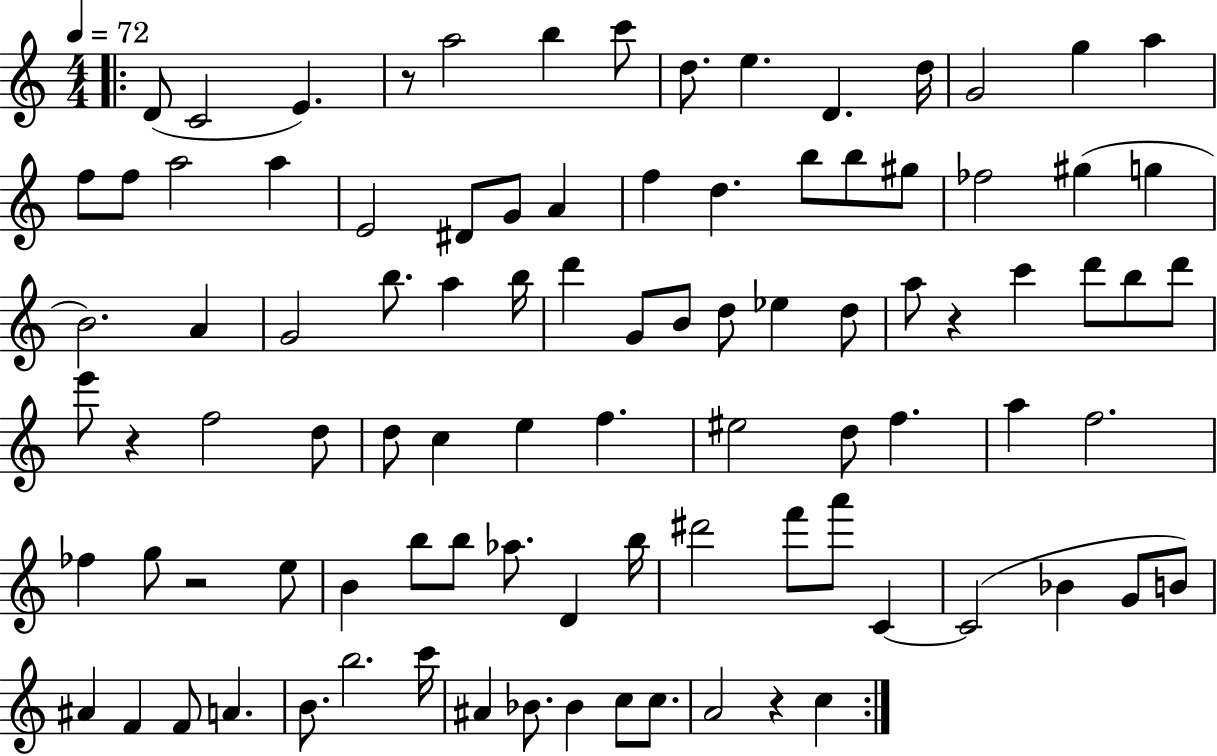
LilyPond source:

{
  \clef treble
  \numericTimeSignature
  \time 4/4
  \key c \major
  \tempo 4 = 72
  \repeat volta 2 { \bar ".|:" d'8( c'2 e'4.) | r8 a''2 b''4 c'''8 | d''8. e''4. d'4. d''16 | g'2 g''4 a''4 | \break f''8 f''8 a''2 a''4 | e'2 dis'8 g'8 a'4 | f''4 d''4. b''8 b''8 gis''8 | fes''2 gis''4( g''4 | \break b'2.) a'4 | g'2 b''8. a''4 b''16 | d'''4 g'8 b'8 d''8 ees''4 d''8 | a''8 r4 c'''4 d'''8 b''8 d'''8 | \break e'''8 r4 f''2 d''8 | d''8 c''4 e''4 f''4. | eis''2 d''8 f''4. | a''4 f''2. | \break fes''4 g''8 r2 e''8 | b'4 b''8 b''8 aes''8. d'4 b''16 | dis'''2 f'''8 a'''8 c'4~ | c'2( bes'4 g'8 b'8) | \break ais'4 f'4 f'8 a'4. | b'8. b''2. c'''16 | ais'4 bes'8. bes'4 c''8 c''8. | a'2 r4 c''4 | \break }
}